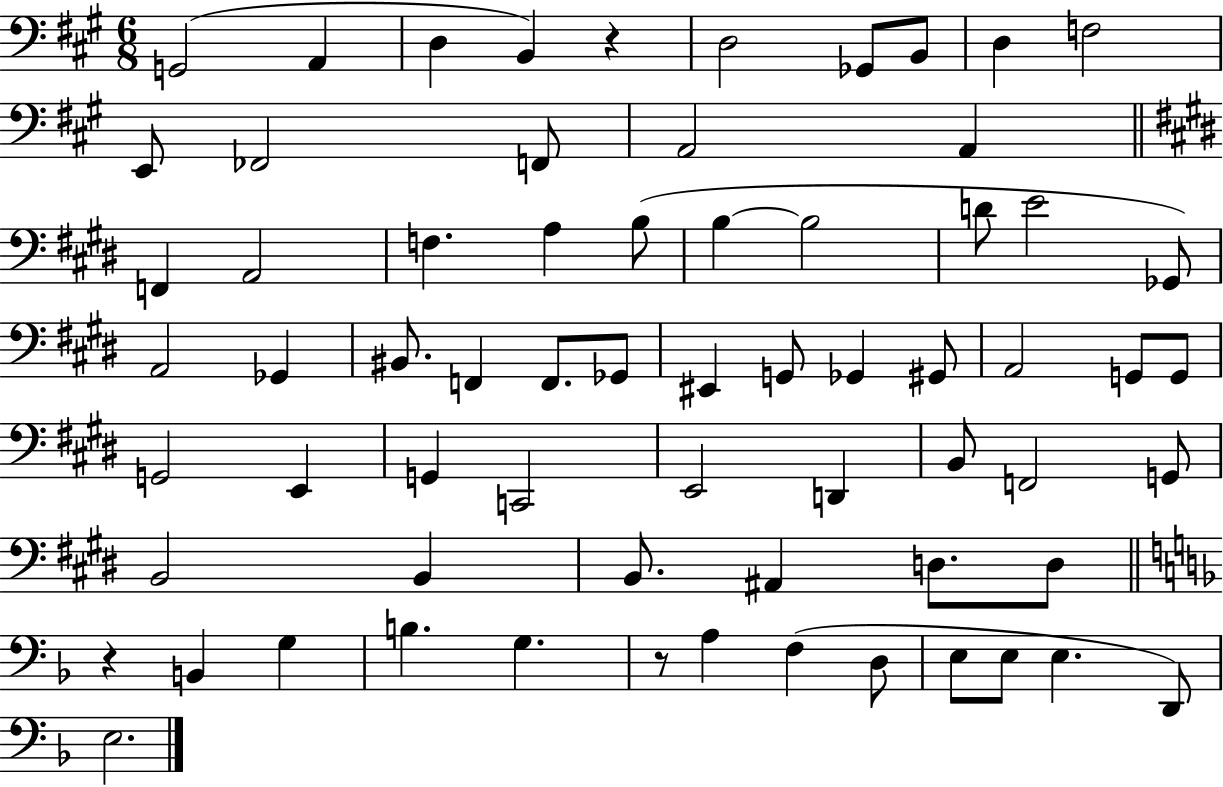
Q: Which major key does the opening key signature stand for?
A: A major